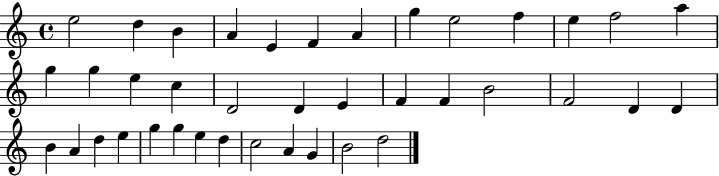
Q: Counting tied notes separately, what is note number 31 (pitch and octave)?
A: G5